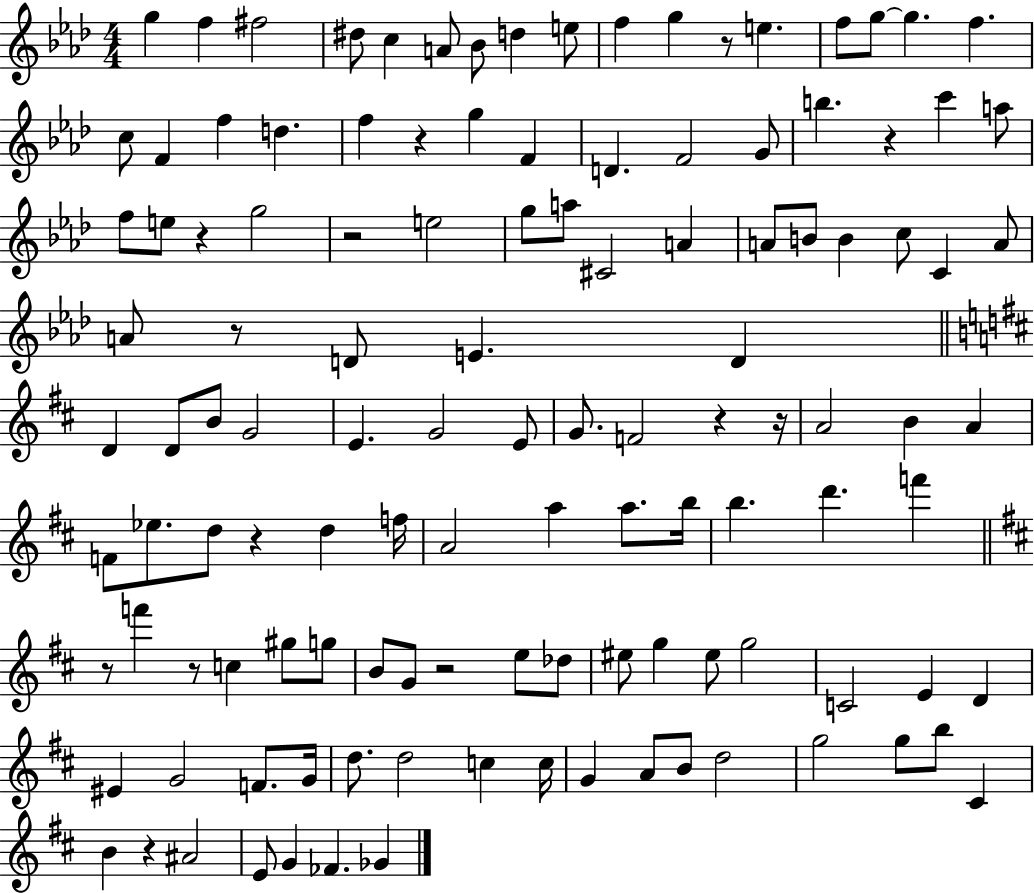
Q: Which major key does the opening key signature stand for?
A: Ab major